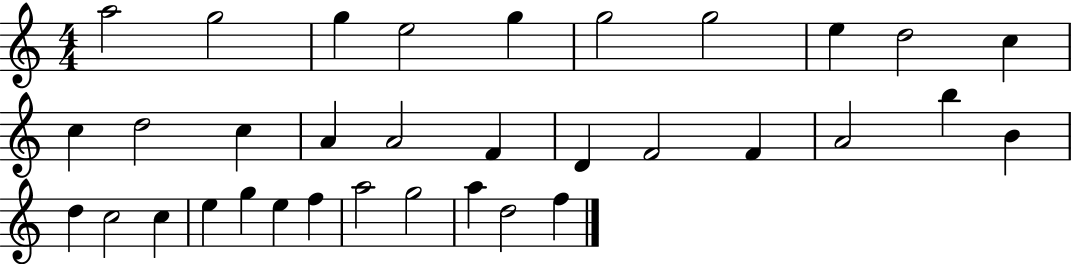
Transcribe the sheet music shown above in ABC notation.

X:1
T:
M:4/4
L:1/8
K:C
a4 g4 | g2 e4 g2 | g4 g4 | e2 d4 c2 |
c2 d4 c2 | A2 A4 F2 | D2 F4 F2 | A4 b2 B2 |
d2 c4 c2 | e2 g2 e2 f2 | a4 g4 | a2 d4 f2 |]